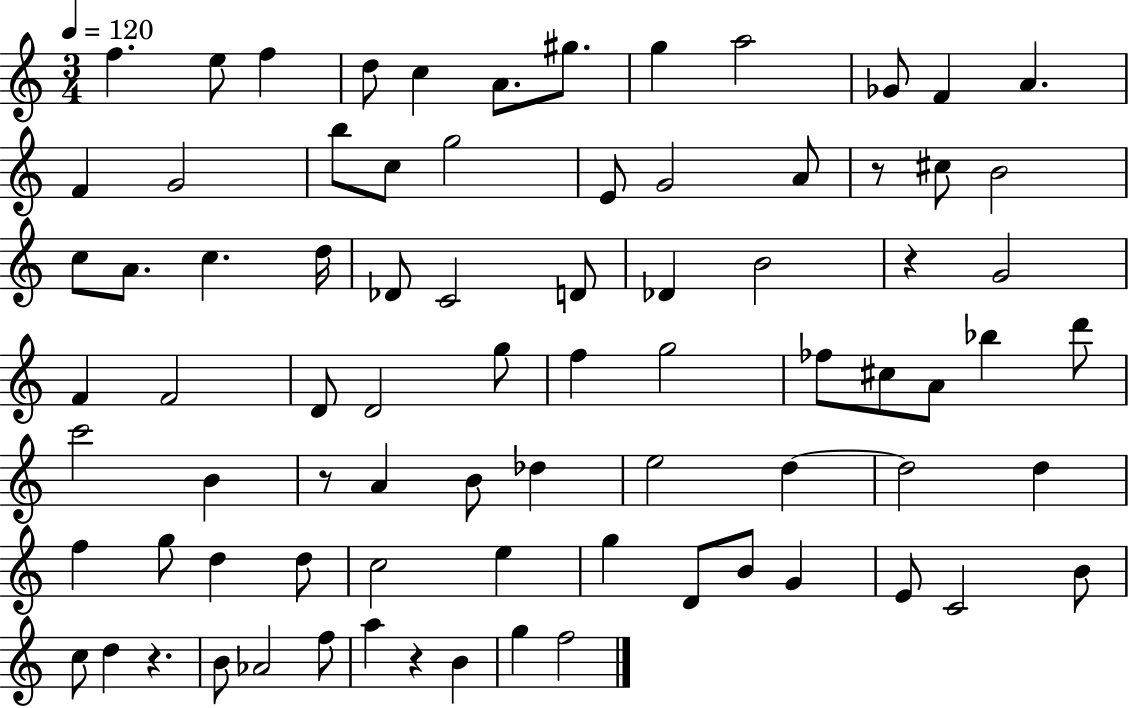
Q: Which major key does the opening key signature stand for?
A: C major